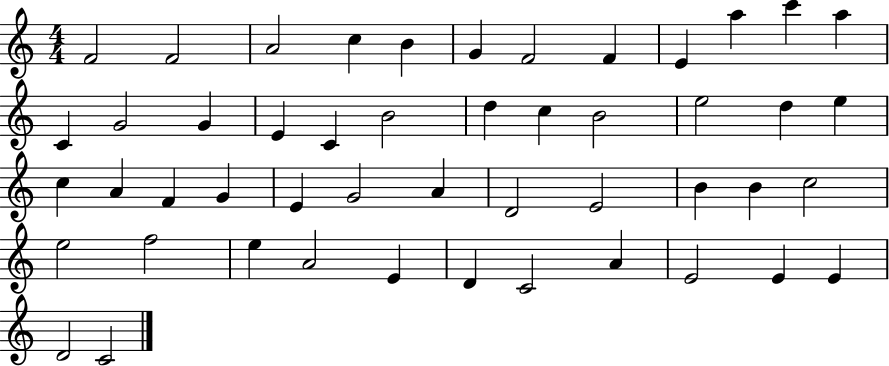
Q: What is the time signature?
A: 4/4